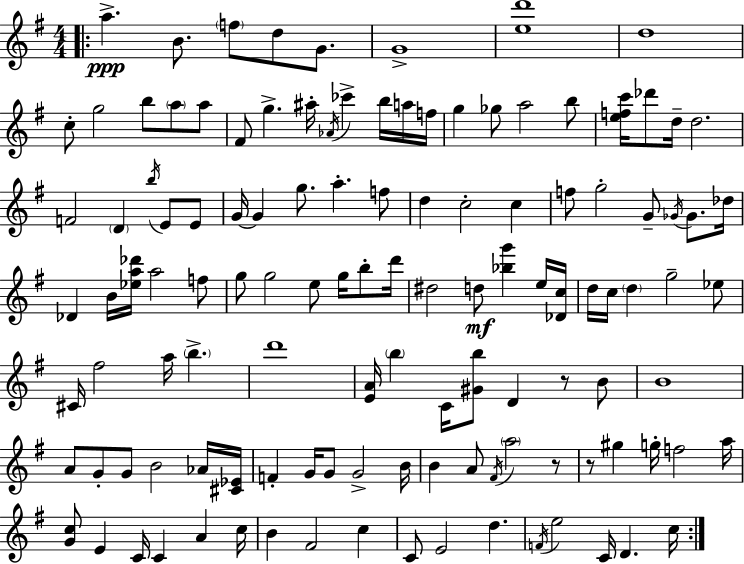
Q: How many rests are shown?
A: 3